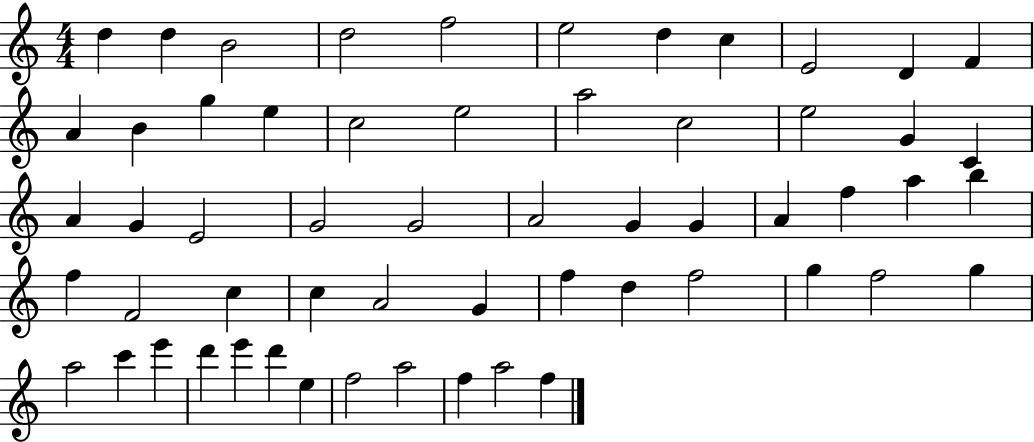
{
  \clef treble
  \numericTimeSignature
  \time 4/4
  \key c \major
  d''4 d''4 b'2 | d''2 f''2 | e''2 d''4 c''4 | e'2 d'4 f'4 | \break a'4 b'4 g''4 e''4 | c''2 e''2 | a''2 c''2 | e''2 g'4 c'4 | \break a'4 g'4 e'2 | g'2 g'2 | a'2 g'4 g'4 | a'4 f''4 a''4 b''4 | \break f''4 f'2 c''4 | c''4 a'2 g'4 | f''4 d''4 f''2 | g''4 f''2 g''4 | \break a''2 c'''4 e'''4 | d'''4 e'''4 d'''4 e''4 | f''2 a''2 | f''4 a''2 f''4 | \break \bar "|."
}